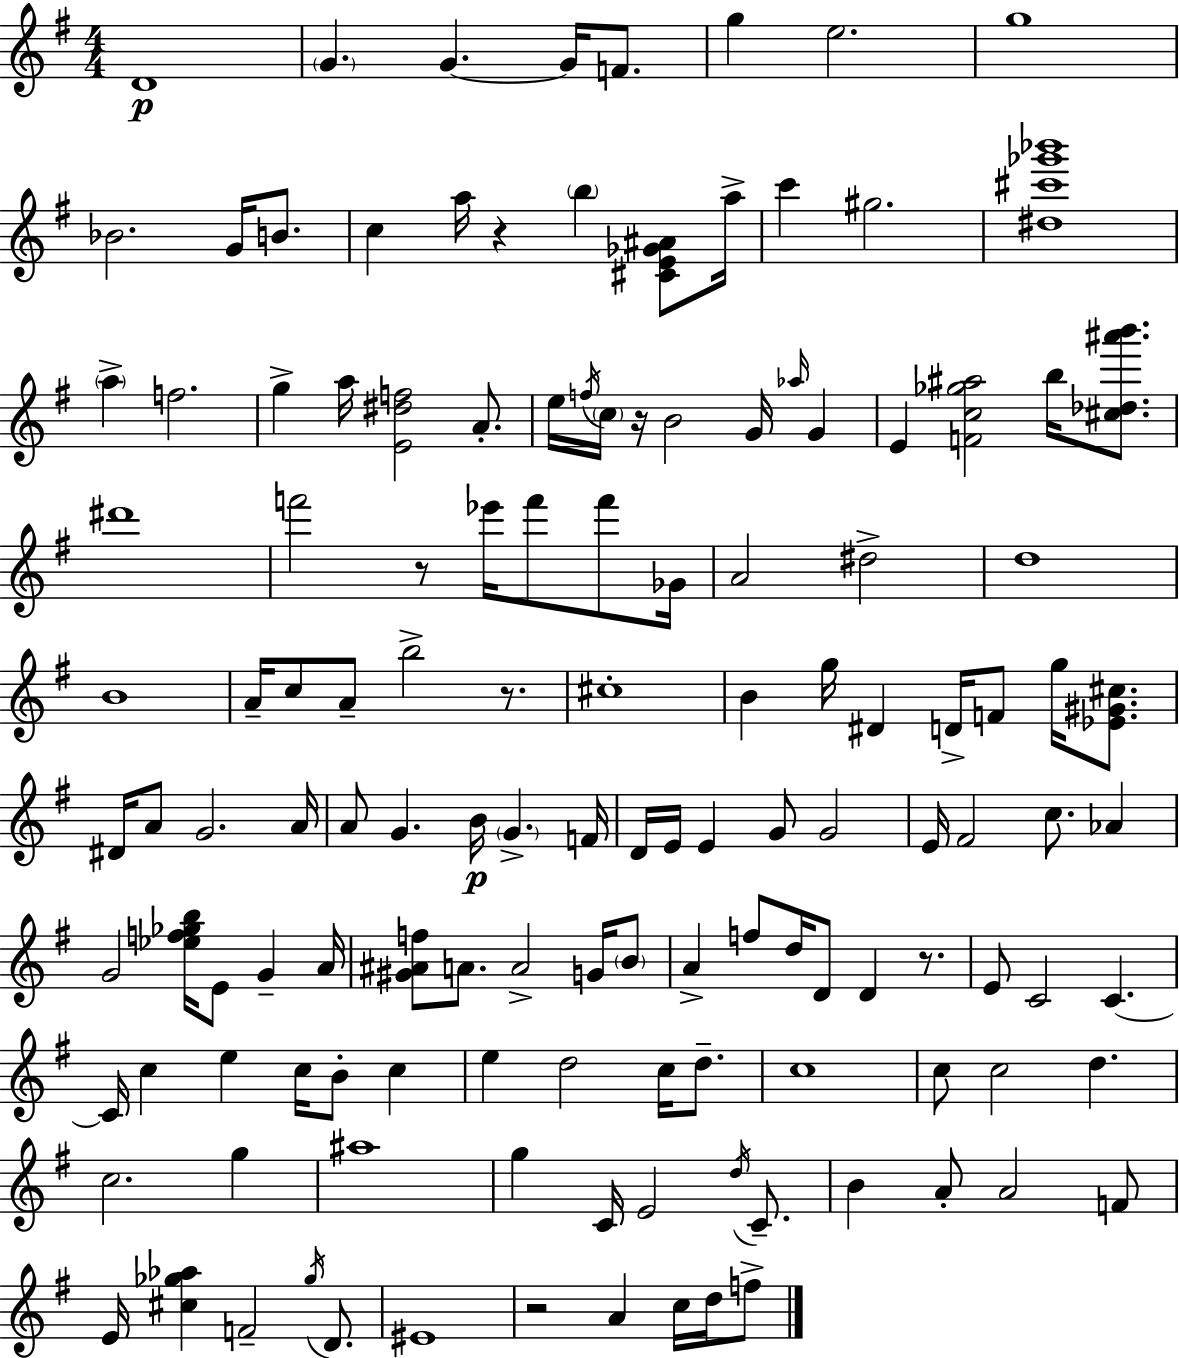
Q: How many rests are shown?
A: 6